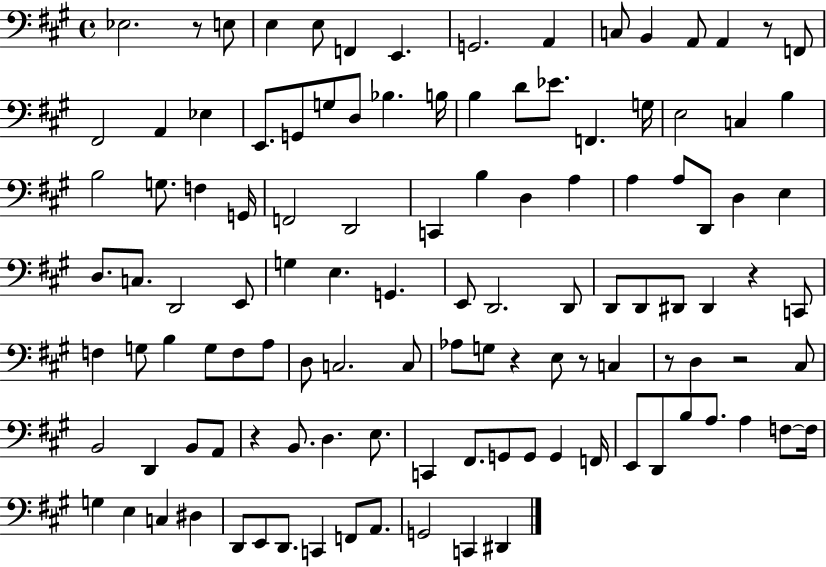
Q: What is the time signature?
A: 4/4